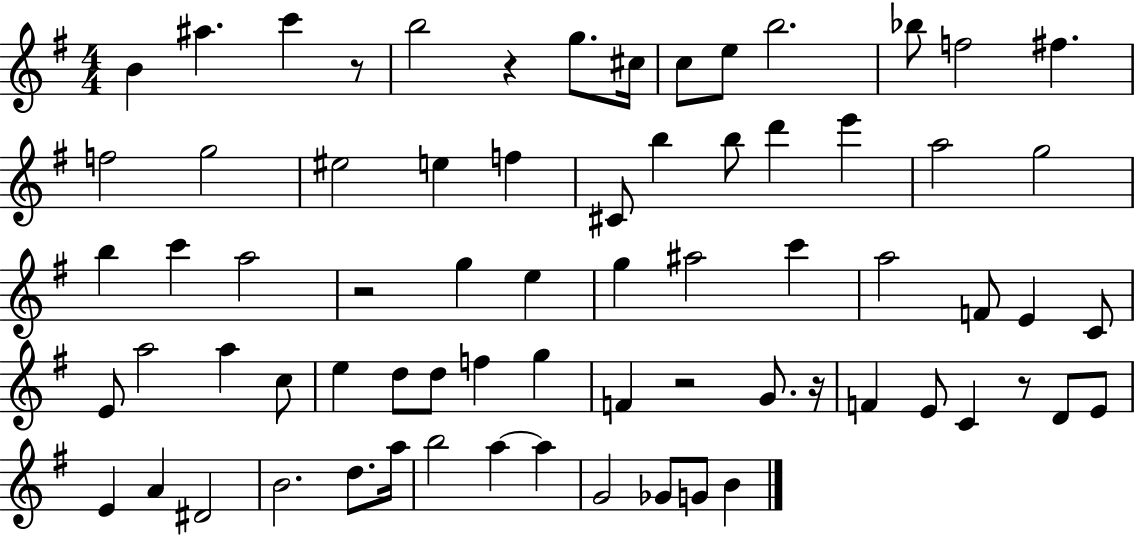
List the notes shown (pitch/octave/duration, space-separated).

B4/q A#5/q. C6/q R/e B5/h R/q G5/e. C#5/s C5/e E5/e B5/h. Bb5/e F5/h F#5/q. F5/h G5/h E#5/h E5/q F5/q C#4/e B5/q B5/e D6/q E6/q A5/h G5/h B5/q C6/q A5/h R/h G5/q E5/q G5/q A#5/h C6/q A5/h F4/e E4/q C4/e E4/e A5/h A5/q C5/e E5/q D5/e D5/e F5/q G5/q F4/q R/h G4/e. R/s F4/q E4/e C4/q R/e D4/e E4/e E4/q A4/q D#4/h B4/h. D5/e. A5/s B5/h A5/q A5/q G4/h Gb4/e G4/e B4/q